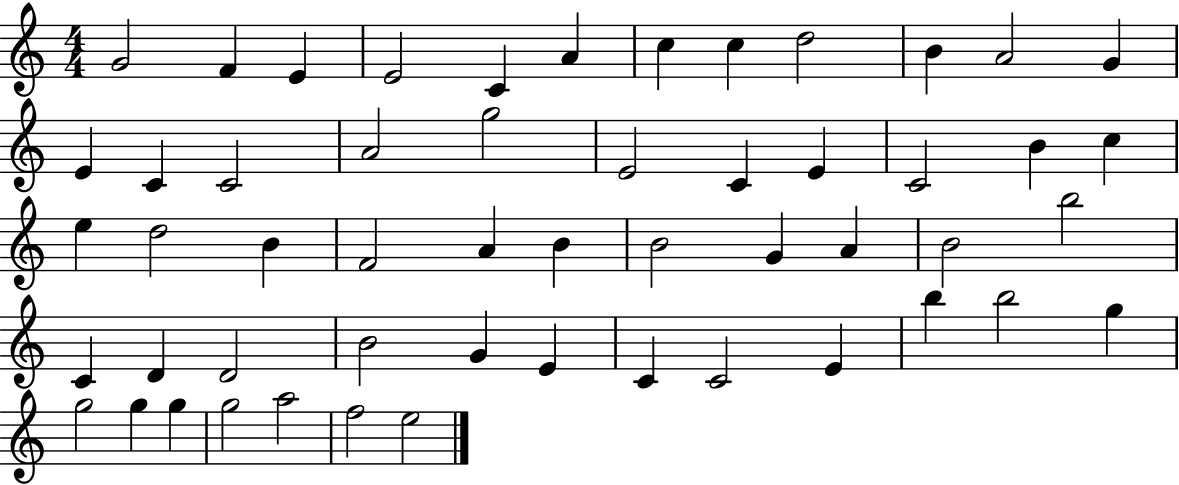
{
  \clef treble
  \numericTimeSignature
  \time 4/4
  \key c \major
  g'2 f'4 e'4 | e'2 c'4 a'4 | c''4 c''4 d''2 | b'4 a'2 g'4 | \break e'4 c'4 c'2 | a'2 g''2 | e'2 c'4 e'4 | c'2 b'4 c''4 | \break e''4 d''2 b'4 | f'2 a'4 b'4 | b'2 g'4 a'4 | b'2 b''2 | \break c'4 d'4 d'2 | b'2 g'4 e'4 | c'4 c'2 e'4 | b''4 b''2 g''4 | \break g''2 g''4 g''4 | g''2 a''2 | f''2 e''2 | \bar "|."
}